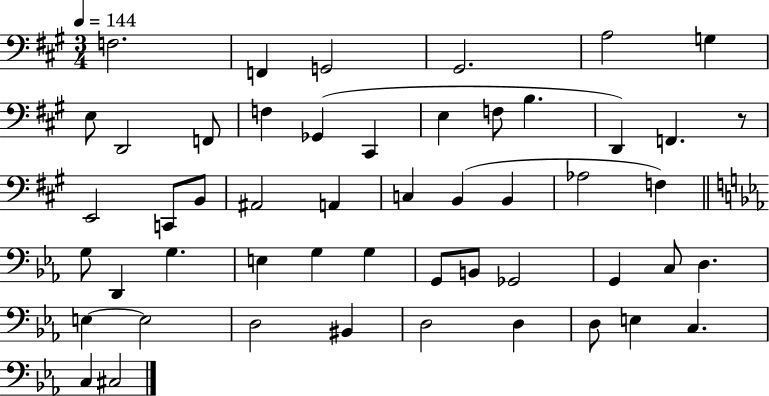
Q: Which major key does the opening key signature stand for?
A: A major